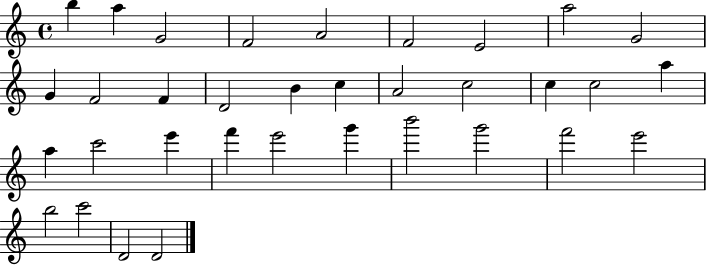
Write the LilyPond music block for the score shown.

{
  \clef treble
  \time 4/4
  \defaultTimeSignature
  \key c \major
  b''4 a''4 g'2 | f'2 a'2 | f'2 e'2 | a''2 g'2 | \break g'4 f'2 f'4 | d'2 b'4 c''4 | a'2 c''2 | c''4 c''2 a''4 | \break a''4 c'''2 e'''4 | f'''4 e'''2 g'''4 | b'''2 g'''2 | f'''2 e'''2 | \break b''2 c'''2 | d'2 d'2 | \bar "|."
}